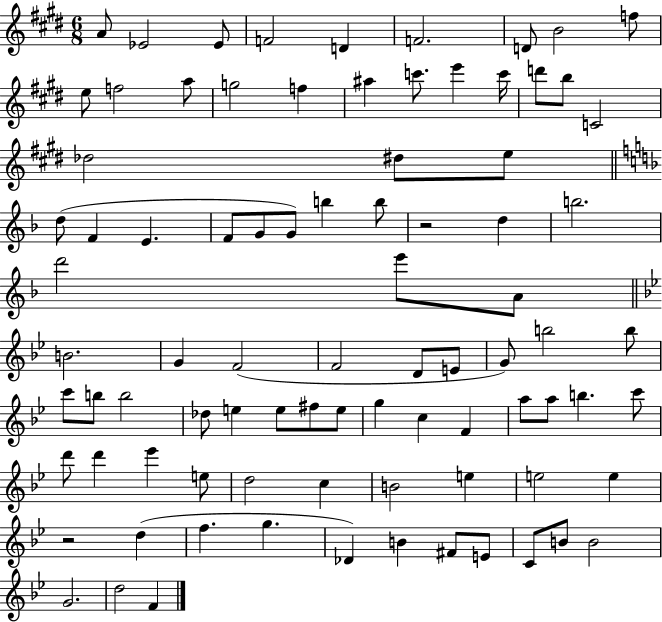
{
  \clef treble
  \numericTimeSignature
  \time 6/8
  \key e \major
  a'8 ees'2 ees'8 | f'2 d'4 | f'2. | d'8 b'2 f''8 | \break e''8 f''2 a''8 | g''2 f''4 | ais''4 c'''8. e'''4 c'''16 | d'''8 b''8 c'2 | \break des''2 dis''8 e''8 | \bar "||" \break \key f \major d''8( f'4 e'4. | f'8 g'8 g'8) b''4 b''8 | r2 d''4 | b''2. | \break d'''2 e'''8 a'8 | \bar "||" \break \key g \minor b'2. | g'4 f'2( | f'2 d'8 e'8 | g'8) b''2 b''8 | \break c'''8 b''8 b''2 | des''8 e''4 e''8 fis''8 e''8 | g''4 c''4 f'4 | a''8 a''8 b''4. c'''8 | \break d'''8 d'''4 ees'''4 e''8 | d''2 c''4 | b'2 e''4 | e''2 e''4 | \break r2 d''4( | f''4. g''4. | des'4) b'4 fis'8 e'8 | c'8 b'8 b'2 | \break g'2. | d''2 f'4 | \bar "|."
}